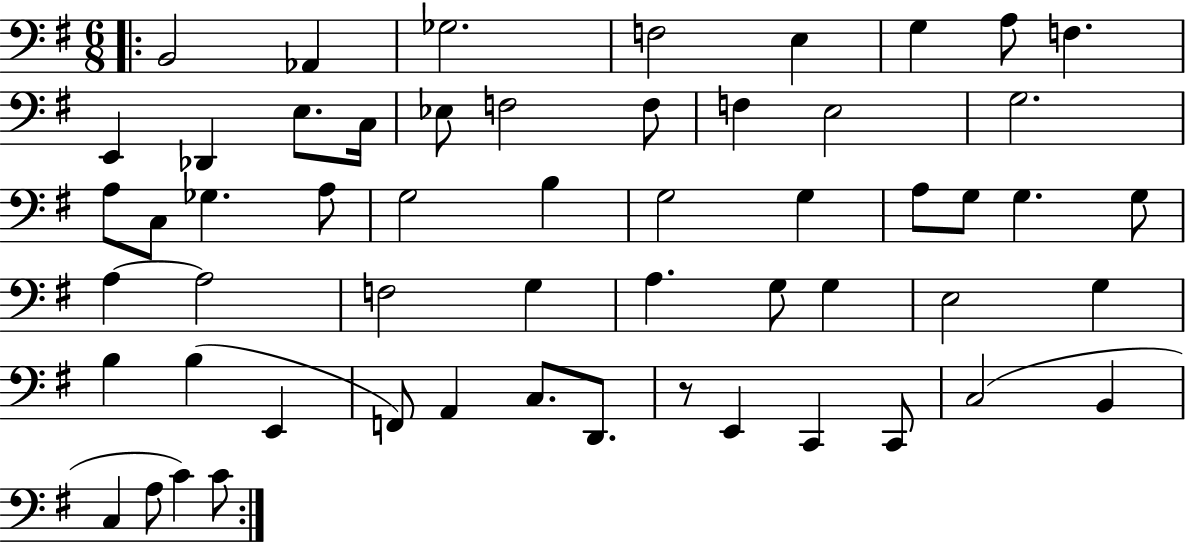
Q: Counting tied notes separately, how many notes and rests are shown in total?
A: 56